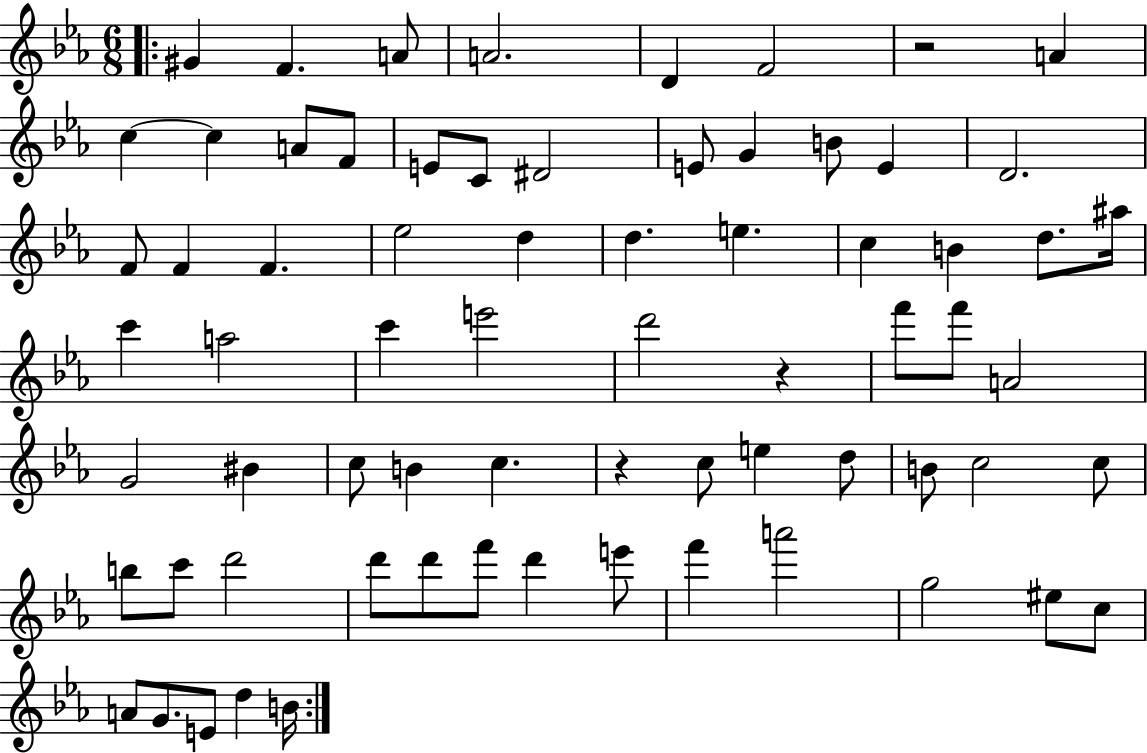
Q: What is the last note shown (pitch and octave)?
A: B4